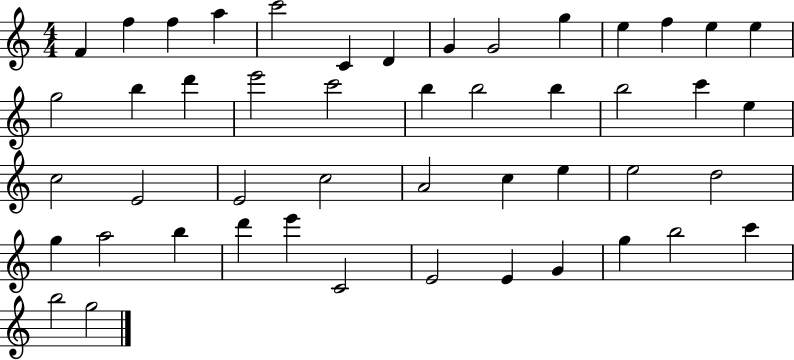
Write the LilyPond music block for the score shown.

{
  \clef treble
  \numericTimeSignature
  \time 4/4
  \key c \major
  f'4 f''4 f''4 a''4 | c'''2 c'4 d'4 | g'4 g'2 g''4 | e''4 f''4 e''4 e''4 | \break g''2 b''4 d'''4 | e'''2 c'''2 | b''4 b''2 b''4 | b''2 c'''4 e''4 | \break c''2 e'2 | e'2 c''2 | a'2 c''4 e''4 | e''2 d''2 | \break g''4 a''2 b''4 | d'''4 e'''4 c'2 | e'2 e'4 g'4 | g''4 b''2 c'''4 | \break b''2 g''2 | \bar "|."
}